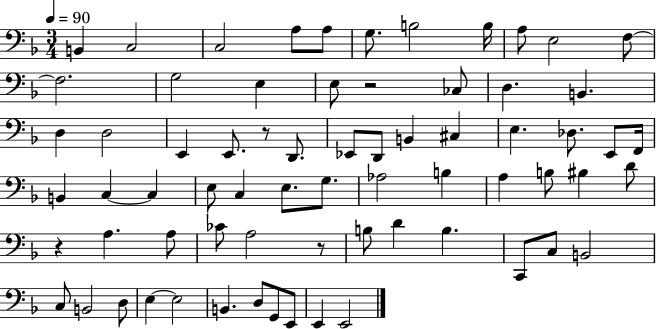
{
  \clef bass
  \numericTimeSignature
  \time 3/4
  \key f \major
  \tempo 4 = 90
  b,4 c2 | c2 a8 a8 | g8. b2 b16 | a8 e2 f8~ | \break f2. | g2 e4 | e8 r2 ces8 | d4. b,4. | \break d4 d2 | e,4 e,8. r8 d,8. | ees,8 d,8 b,4 cis4 | e4. des8. e,8 f,16 | \break b,4 c4~ c4 | e8 c4 e8. g8. | aes2 b4 | a4 b8 bis4 d'8 | \break r4 a4. a8 | ces'8 a2 r8 | b8 d'4 b4. | c,8 c8 b,2 | \break c8 b,2 d8 | e4~ e2 | b,4. d8 g,8 e,8 | e,4 e,2 | \break \bar "|."
}